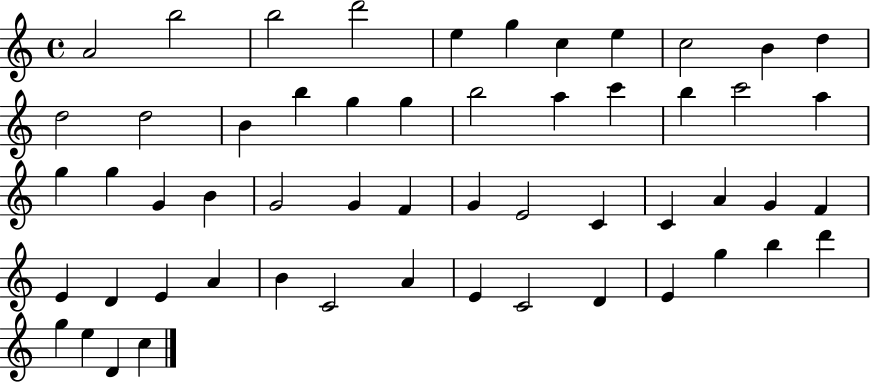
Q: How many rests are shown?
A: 0